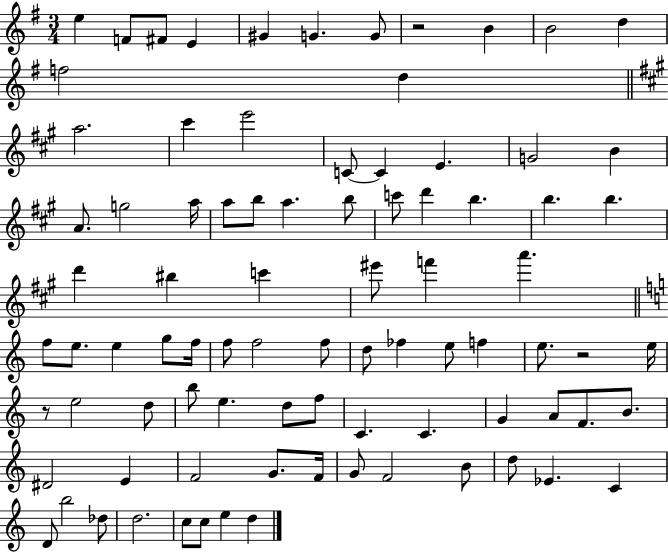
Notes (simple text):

E5/q F4/e F#4/e E4/q G#4/q G4/q. G4/e R/h B4/q B4/h D5/q F5/h D5/q A5/h. C#6/q E6/h C4/e C4/q E4/q. G4/h B4/q A4/e. G5/h A5/s A5/e B5/e A5/q. B5/e C6/e D6/q B5/q. B5/q. B5/q. D6/q B#5/q C6/q E#6/e F6/q A6/q. F5/e E5/e. E5/q G5/e F5/s F5/e F5/h F5/e D5/e Fb5/q E5/e F5/q E5/e. R/h E5/s R/e E5/h D5/e B5/e E5/q. D5/e F5/e C4/q. C4/q. G4/q A4/e F4/e. B4/e. D#4/h E4/q F4/h G4/e. F4/s G4/e F4/h B4/e D5/e Eb4/q. C4/q D4/e B5/h Db5/e D5/h. C5/e C5/e E5/q D5/q